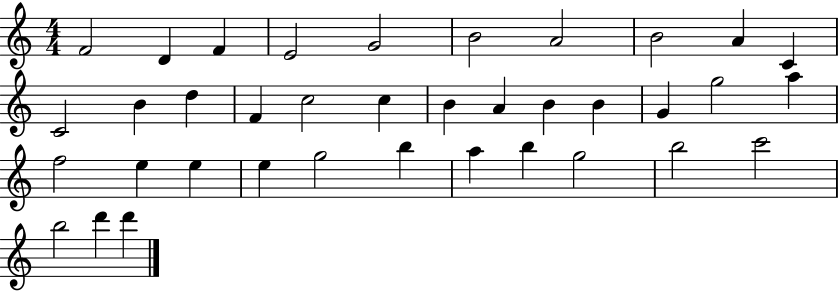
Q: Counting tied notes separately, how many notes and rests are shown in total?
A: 37